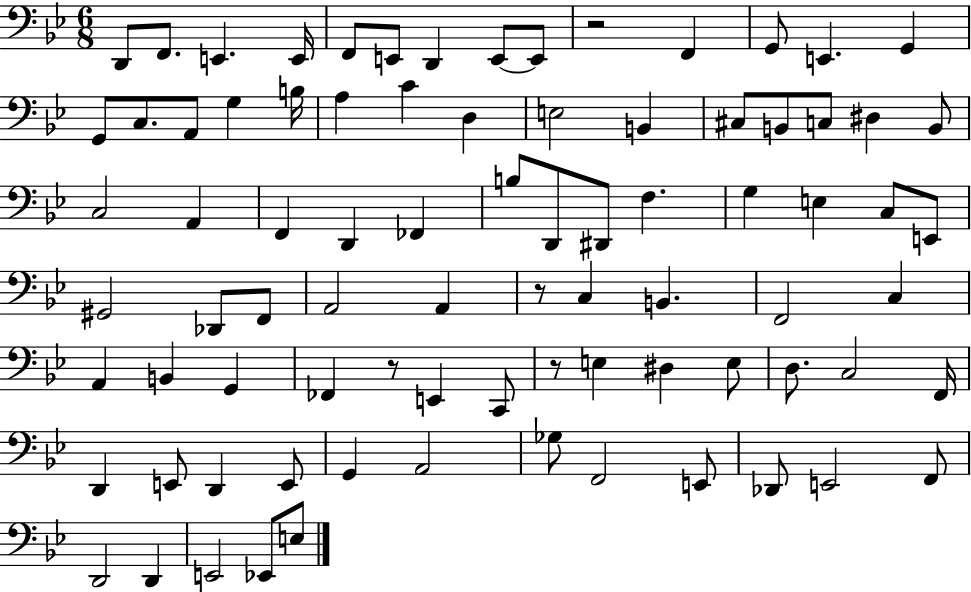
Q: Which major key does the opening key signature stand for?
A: Bb major